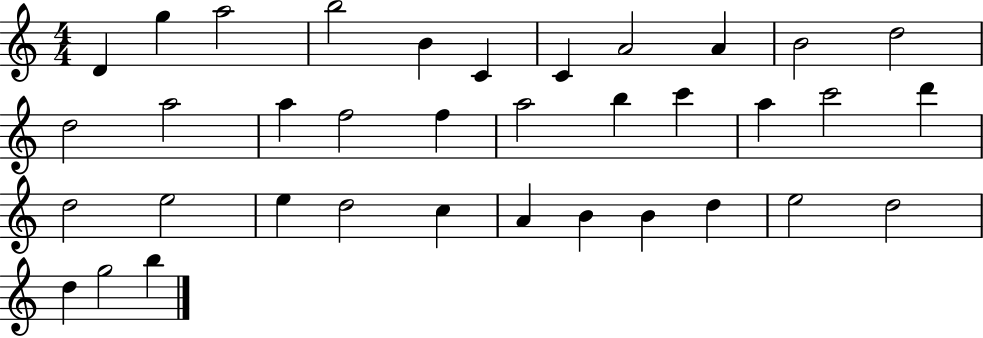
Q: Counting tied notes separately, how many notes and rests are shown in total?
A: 36